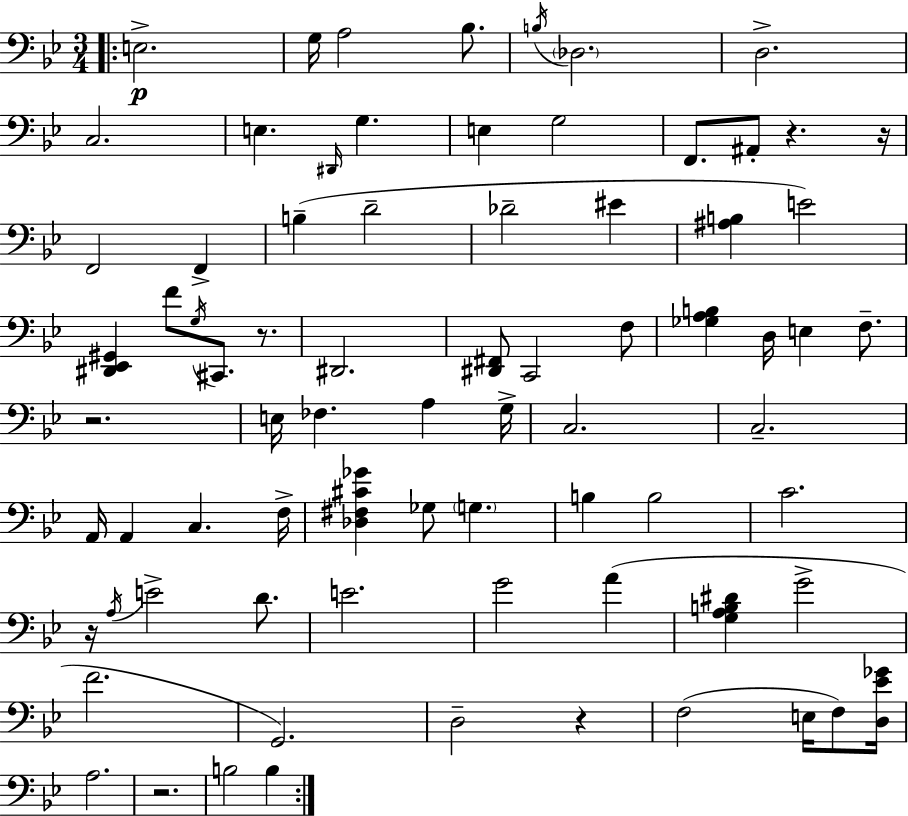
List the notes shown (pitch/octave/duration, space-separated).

E3/h. G3/s A3/h Bb3/e. {B3/s} Db3/h. D3/h. C3/h. E3/q. {D#2/s} G3/q. E3/q G3/h F2/e. A#2/e R/q. R/s F2/h F2/q B3/q D4/h Db4/h E#4/q [A#3,B3]/q E4/h [D#2,Eb2,G#2]/q F4/e {G3/s} C#2/e. R/e. D#2/h. [D#2,F#2]/e C2/h F3/e [Gb3,A3,B3]/q D3/s E3/q F3/e. R/h. E3/s Fb3/q. A3/q G3/s C3/h. C3/h. A2/s A2/q C3/q. F3/s [Db3,F#3,C#4,Gb4]/q Gb3/e G3/q. B3/q B3/h C4/h. R/s {A3/s} E4/h D4/e. E4/h. G4/h A4/q [G3,A3,B3,D#4]/q G4/h F4/h. G2/h. D3/h R/q F3/h E3/s F3/e [D3,Eb4,Gb4]/s A3/h. R/h. B3/h B3/q